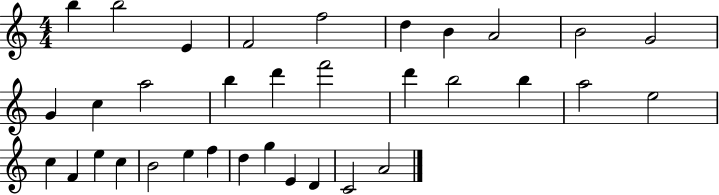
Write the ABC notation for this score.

X:1
T:
M:4/4
L:1/8
K:C
b2 b4 E2 | F4 f4 | d2 B2 A4 | B4 G4 |
G2 c2 a4 | b2 d'2 f'4 | d'2 b4 b2 | a4 e4 |
c2 F2 e2 c2 | B4 e2 f2 | d2 g2 E2 D2 | C4 A4 |]